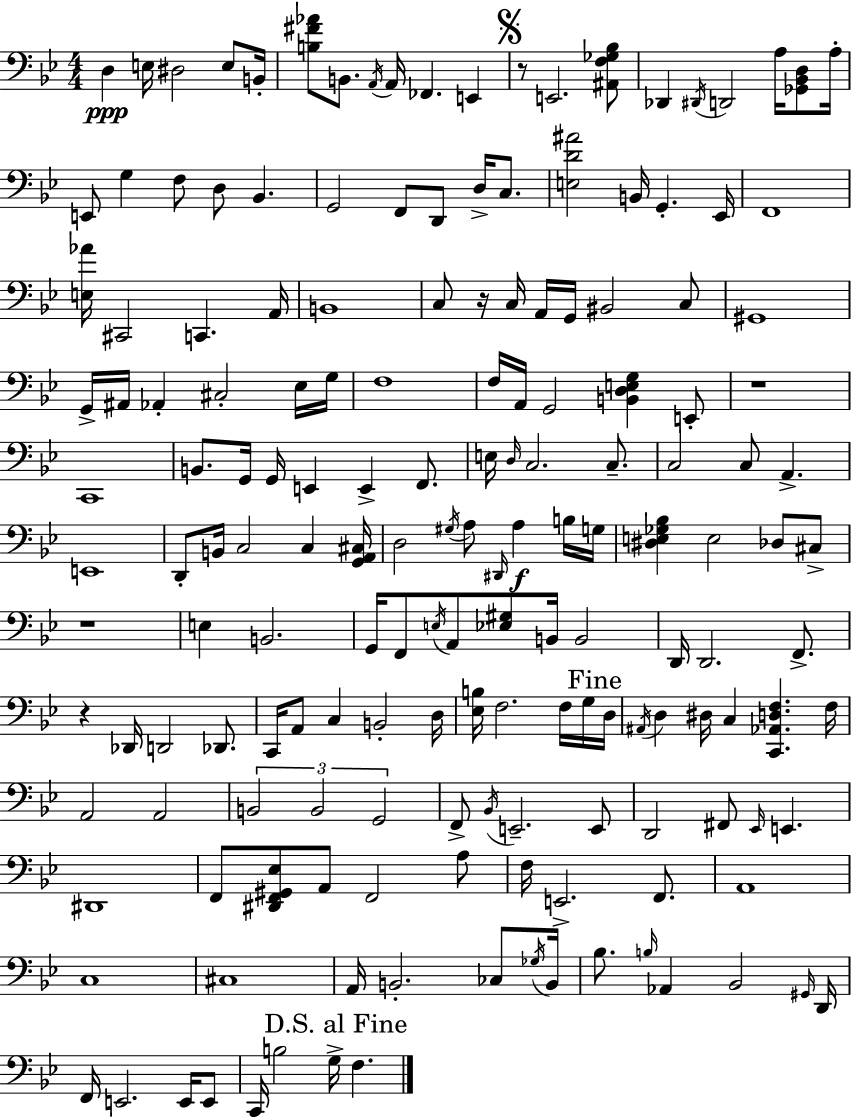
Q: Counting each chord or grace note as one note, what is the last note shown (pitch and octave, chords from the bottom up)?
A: F3